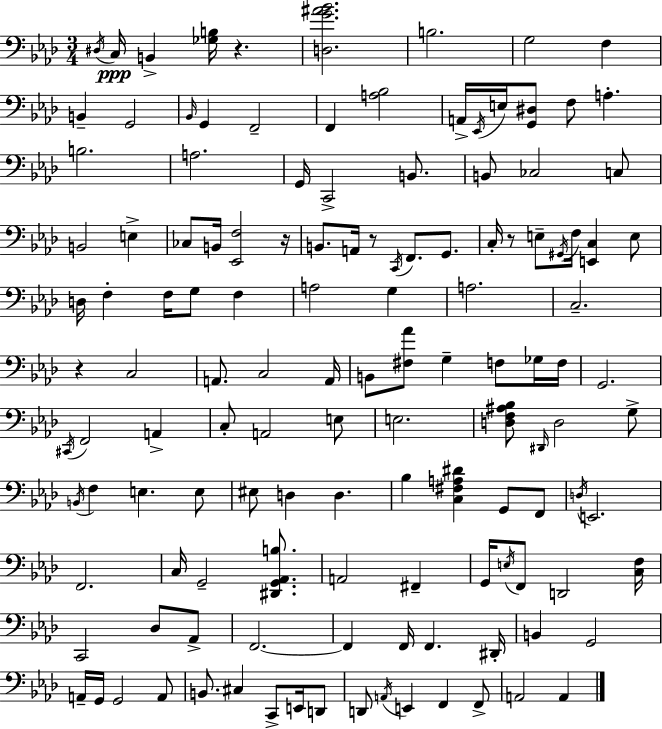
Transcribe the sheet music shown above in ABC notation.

X:1
T:
M:3/4
L:1/8
K:Ab clef=bass
{/^D,/2} !ppp!C,/2 !accent!=B,,2 [_G,=B,]/2 z3 | [=D,G^AB]6 | =B,6 | G,4 F,2 |
!tenuto!=B,,2 G,,4 | {B,,/2} G,,2 !tenuto!F,,4 | F,,2 [=A,B,]4 | !accent!=A,,/2 {/E,,/2} =E,/2 [G,,^D,] F, .=A,3 |
=B,6 | =A,6 | G,,/2 !accent!C,,4 =B,,3/2 | =B,, _C,4 =C, |
=B,,4 !accent!=E,2 | _C, =B,,/2 [E,,F,]4 z/2 | =B,,3/2 =A,,/2 z {/C,,/2} F,,3/2 G,,3/2 | .C,/2 z !tenuto!=E, {/^G,,/2} F,/2 [=E,,C,]2 =E, |
=D,/2 .F,2 F,/2 G, F,2 | =A,4 G,2 | =A,6 | !tenuto!C,6 |
z2 C,4 | =A,,3/2 C,4 =A,,/2 | =B,, [^F,A] !tenuto!G,2 =F, _G,/2 =F,/2 | G,,6 |
{/^C,,/2} F,,4 !accent!=A,,2 | .C, =A,,4 =E, | =E,6 | [=D,F,^A,B,] {^D,,/2} =D,4 !accent!G, |
{/=B,,/2} F,2 =E,3 =E, | ^E, =D,2 =D,3 | B,2 [C,^F,=A,^D]2 G,, =F,, | {/=D,/2} =E,,6 |
F,,6 | C,/2 !tenuto!G,,4 [^D,,G,,A,,=B,]3/2 | =A,,4 !tenuto!^F,,2 | G,,/2 {/=E,/2} F,, =D,,4 [C,F,]/2 |
C,,4 D, !accent!A,, | F,,6- | F,,2 F,,/2 F,,3 .^D,,/2 | =B,,2 G,,4 |
!tenuto!=A,,/2 G,,/2 G,,4 =A,, | =B,,3/2 ^C,2 !accent!=C,, =E,,/2 =D,, | =D,, {/=A,,/2} =E,,2 F,,2 !accent!F,, | =A,,4 =A,,2 |]